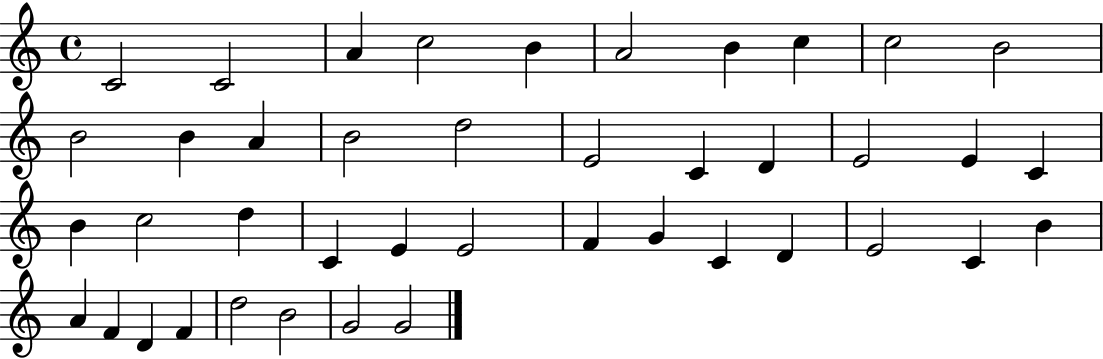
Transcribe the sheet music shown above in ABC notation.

X:1
T:
M:C
L:1/8
K:C
C4 C4 | A2 c4 B2 | A4 B2 c2 | c4 B4 |
B4 B2 A2 | B4 d4 | E4 C2 D2 | E4 E2 C2 |
B2 c4 d2 | C2 E2 E4 | F2 G2 C2 D2 | E4 C2 B2 |
A2 F2 D2 F2 | d4 B4 | G4 G4 |]